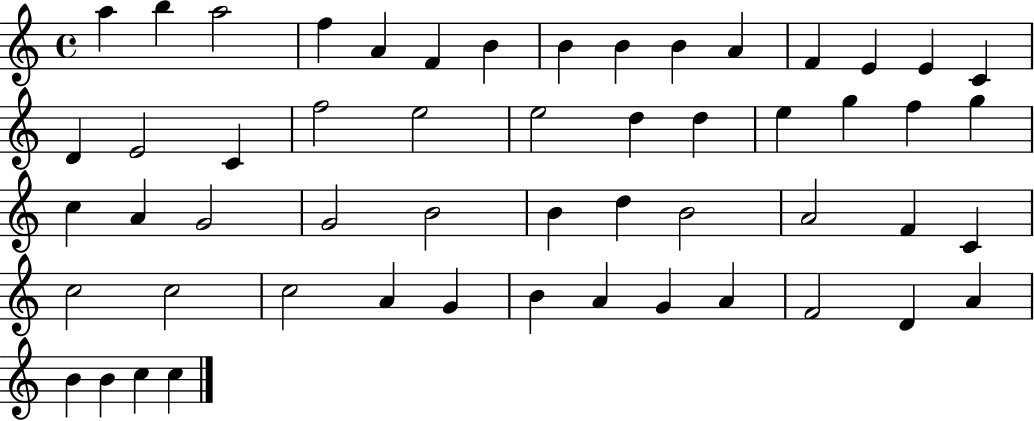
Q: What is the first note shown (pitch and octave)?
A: A5